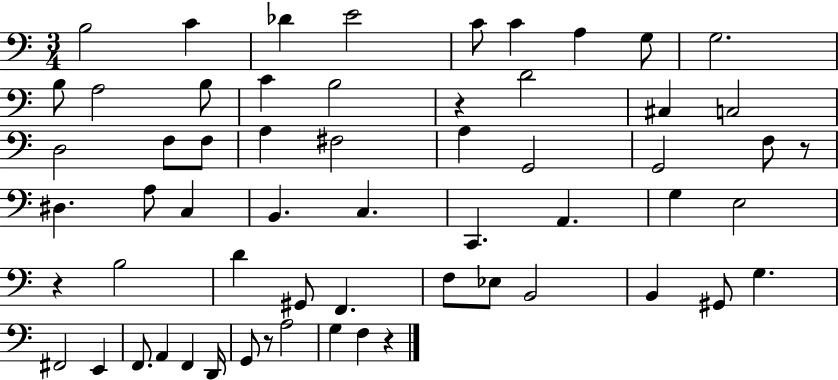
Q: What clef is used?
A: bass